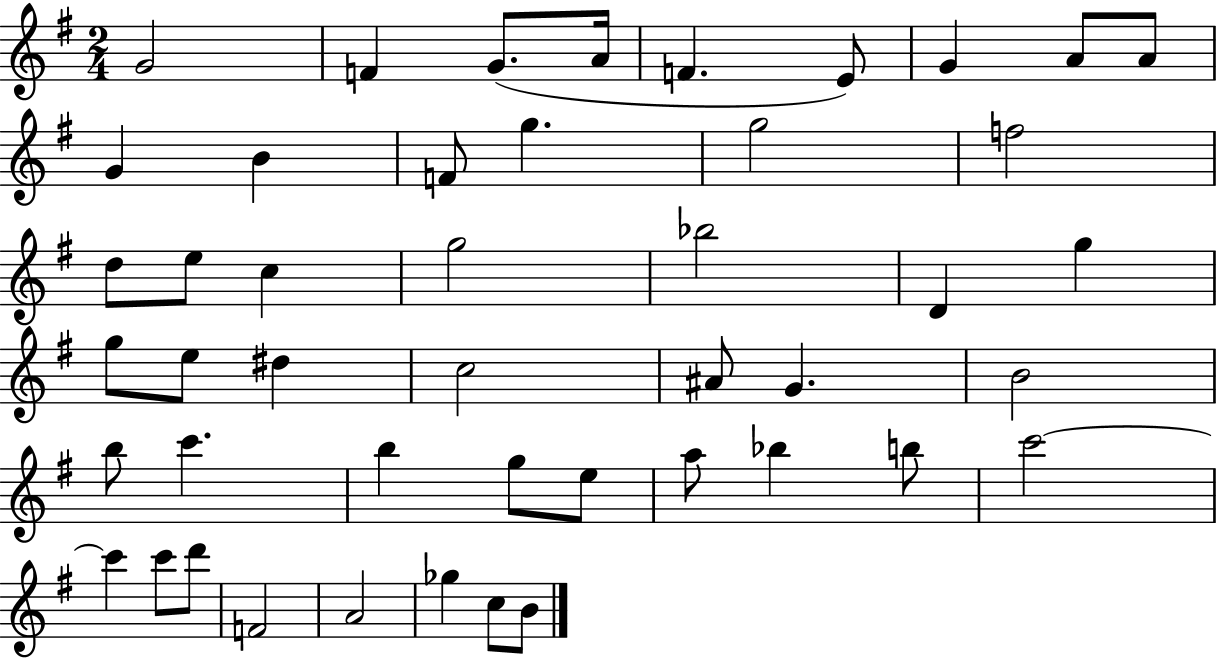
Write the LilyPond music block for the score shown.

{
  \clef treble
  \numericTimeSignature
  \time 2/4
  \key g \major
  g'2 | f'4 g'8.( a'16 | f'4. e'8) | g'4 a'8 a'8 | \break g'4 b'4 | f'8 g''4. | g''2 | f''2 | \break d''8 e''8 c''4 | g''2 | bes''2 | d'4 g''4 | \break g''8 e''8 dis''4 | c''2 | ais'8 g'4. | b'2 | \break b''8 c'''4. | b''4 g''8 e''8 | a''8 bes''4 b''8 | c'''2~ | \break c'''4 c'''8 d'''8 | f'2 | a'2 | ges''4 c''8 b'8 | \break \bar "|."
}